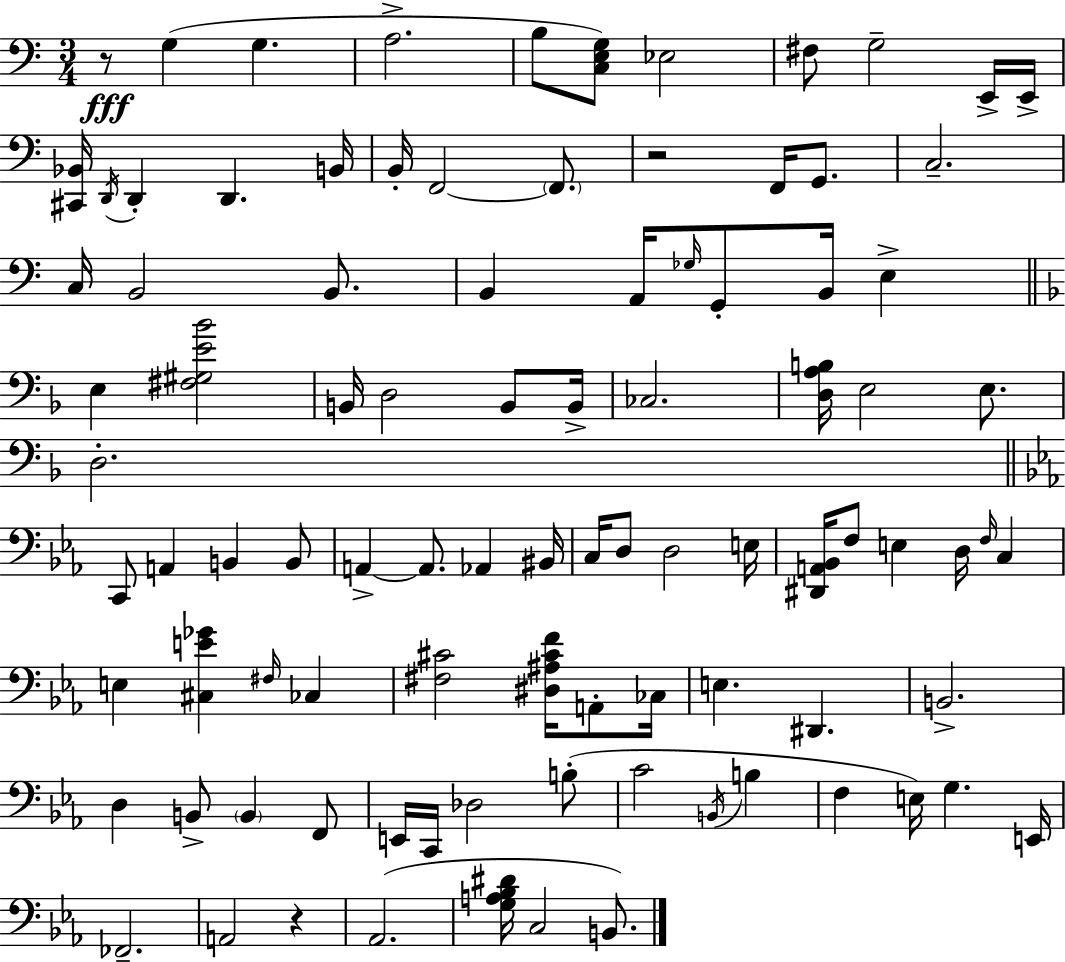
R/e G3/q G3/q. A3/h. B3/e [C3,E3,G3]/e Eb3/h F#3/e G3/h E2/s E2/s [C#2,Bb2]/s {D2/s} D2/q D2/q. B2/s B2/s F2/h F2/e. R/h F2/s G2/e. C3/h. C3/s B2/h B2/e. B2/q A2/s {Gb3/s} G2/e B2/s E3/q E3/q [F#3,G#3,E4,Bb4]/h B2/s D3/h B2/e B2/s Cb3/h. [D3,A3,B3]/s E3/h E3/e. D3/h. C2/e A2/q B2/q B2/e A2/q A2/e. Ab2/q B#2/s C3/s D3/e D3/h E3/s [D#2,A2,Bb2]/s F3/e E3/q D3/s {F3/s} C3/q E3/q [C#3,E4,Gb4]/q {F#3/s} Cb3/q [F#3,C#4]/h [D#3,A#3,C#4,F4]/s A2/e Cb3/s E3/q. D#2/q. B2/h. D3/q B2/e B2/q F2/e E2/s C2/s Db3/h B3/e C4/h {B2/s} B3/q F3/q E3/s G3/q. E2/s Fb2/h. A2/h R/q Ab2/h. [G3,A3,Bb3,D#4]/s C3/h B2/e.